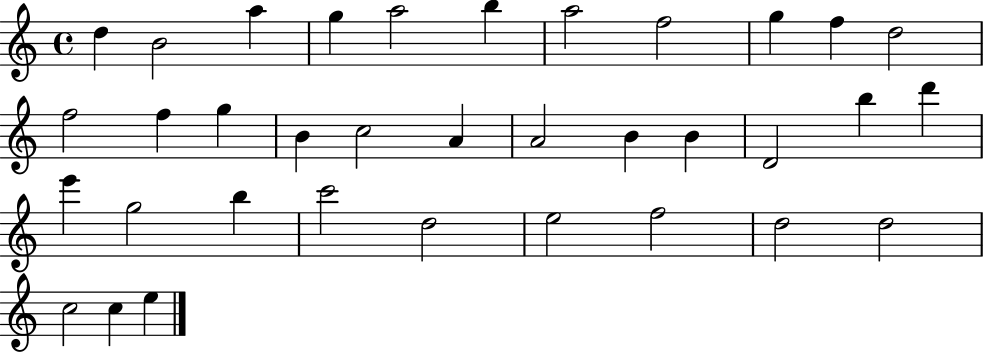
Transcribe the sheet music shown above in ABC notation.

X:1
T:
M:C
L:1/8
K:C
d2 B4 a2 | g2 a4 b2 | a4 f4 | g2 f2 d4 |
f4 f2 g2 | B2 c4 A2 | A4 B2 B2 | D4 b2 d'2 |
e'2 g4 b2 | c'4 d4 | e4 f4 | d4 d4 |
c4 c2 e2 |]